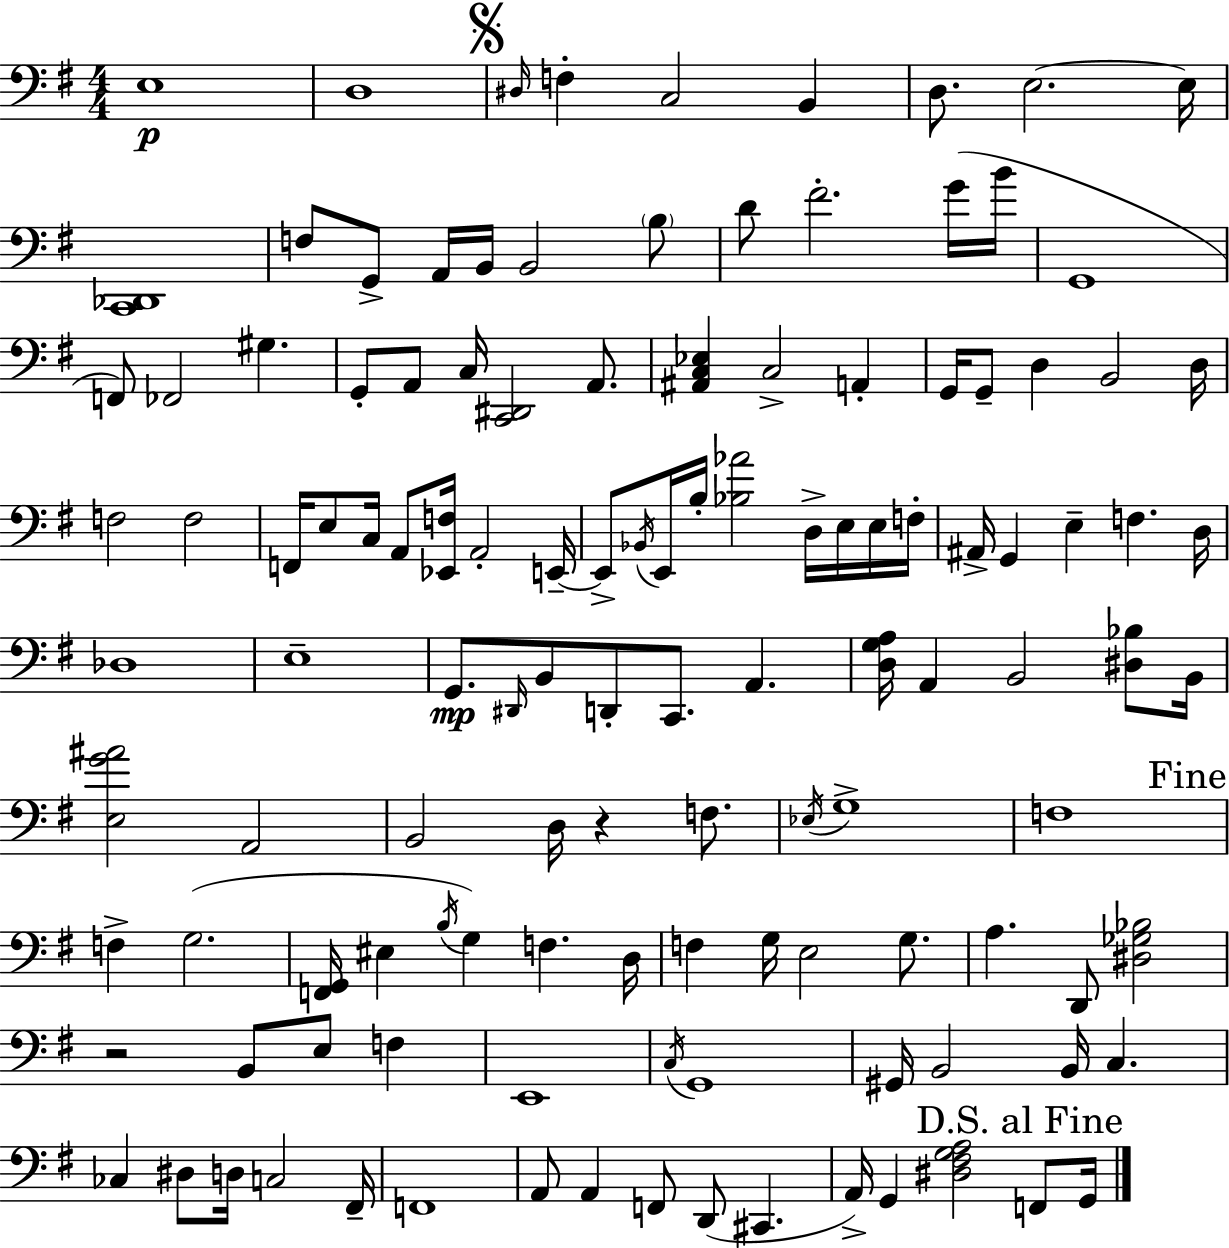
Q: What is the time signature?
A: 4/4